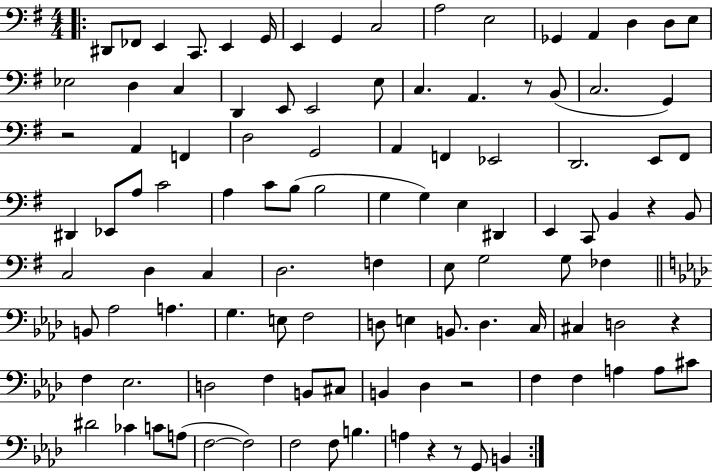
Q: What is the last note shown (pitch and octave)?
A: B2